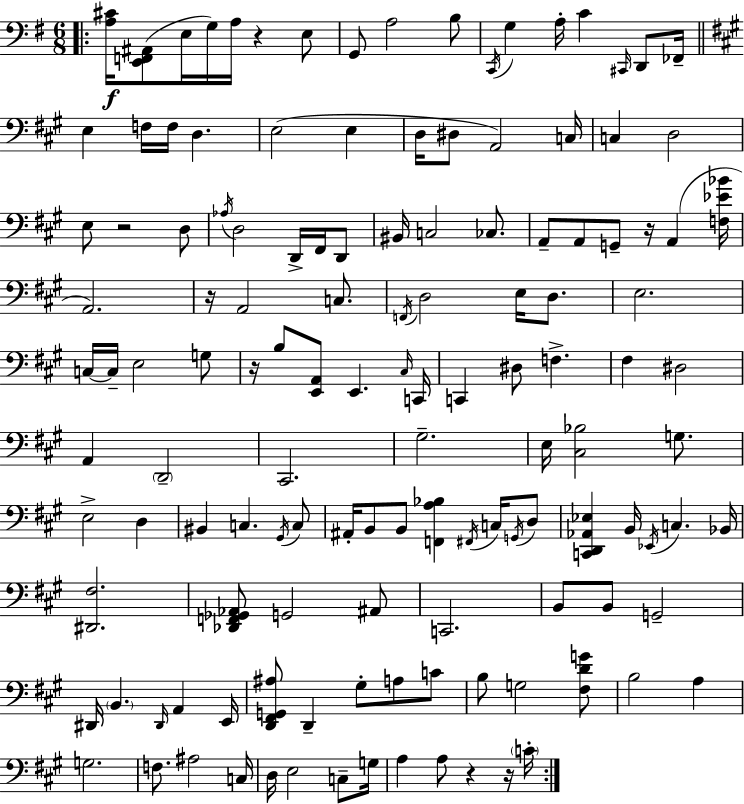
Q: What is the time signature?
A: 6/8